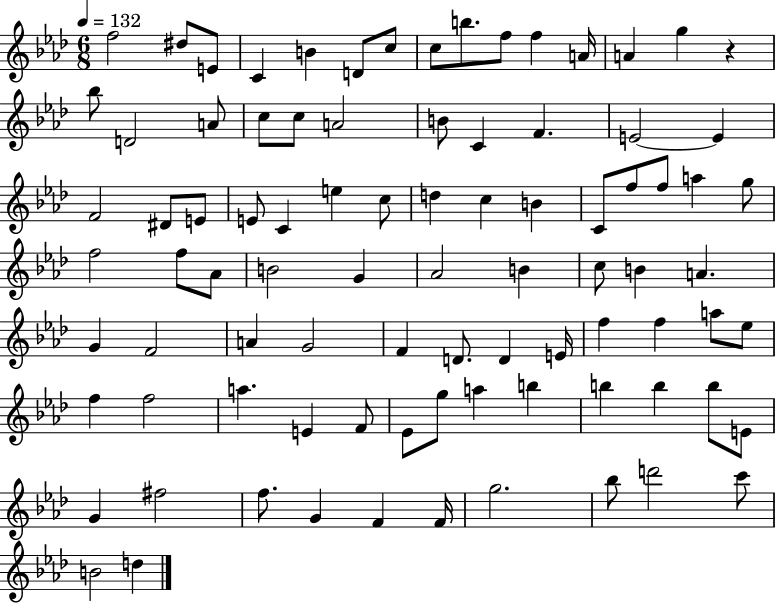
F5/h D#5/e E4/e C4/q B4/q D4/e C5/e C5/e B5/e. F5/e F5/q A4/s A4/q G5/q R/q Bb5/e D4/h A4/e C5/e C5/e A4/h B4/e C4/q F4/q. E4/h E4/q F4/h D#4/e E4/e E4/e C4/q E5/q C5/e D5/q C5/q B4/q C4/e F5/e F5/e A5/q G5/e F5/h F5/e Ab4/e B4/h G4/q Ab4/h B4/q C5/e B4/q A4/q. G4/q F4/h A4/q G4/h F4/q D4/e. D4/q E4/s F5/q F5/q A5/e Eb5/e F5/q F5/h A5/q. E4/q F4/e Eb4/e G5/e A5/q B5/q B5/q B5/q B5/e E4/e G4/q F#5/h F5/e. G4/q F4/q F4/s G5/h. Bb5/e D6/h C6/e B4/h D5/q